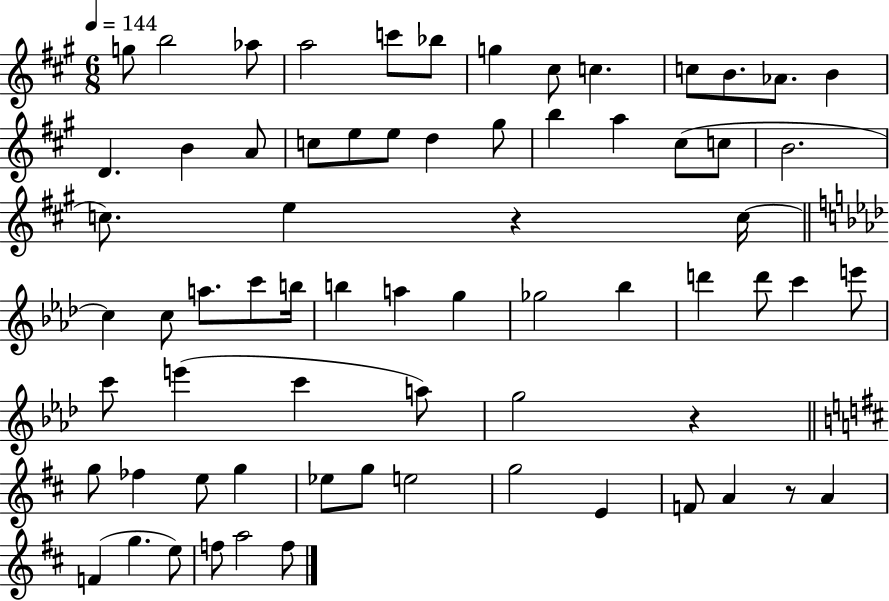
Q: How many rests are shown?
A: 3